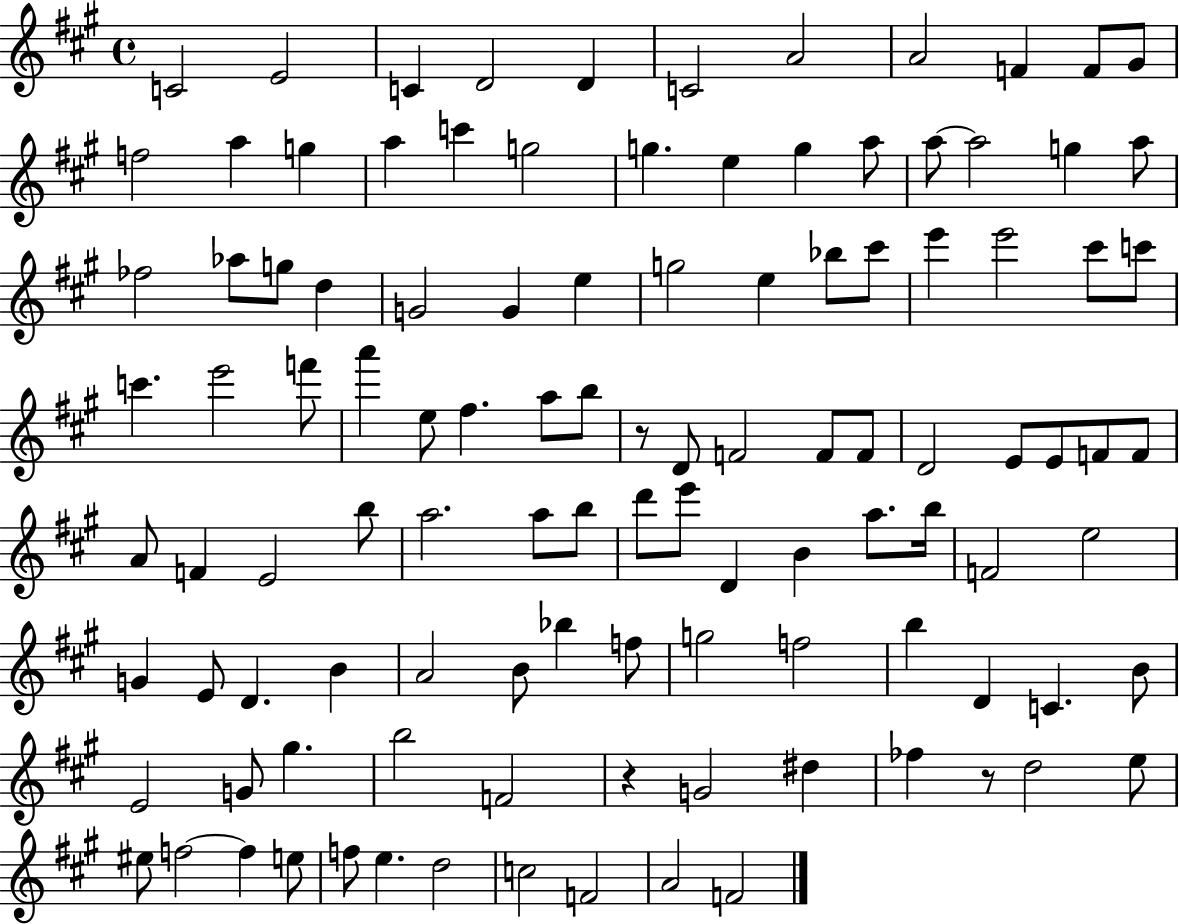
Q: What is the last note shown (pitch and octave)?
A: F4